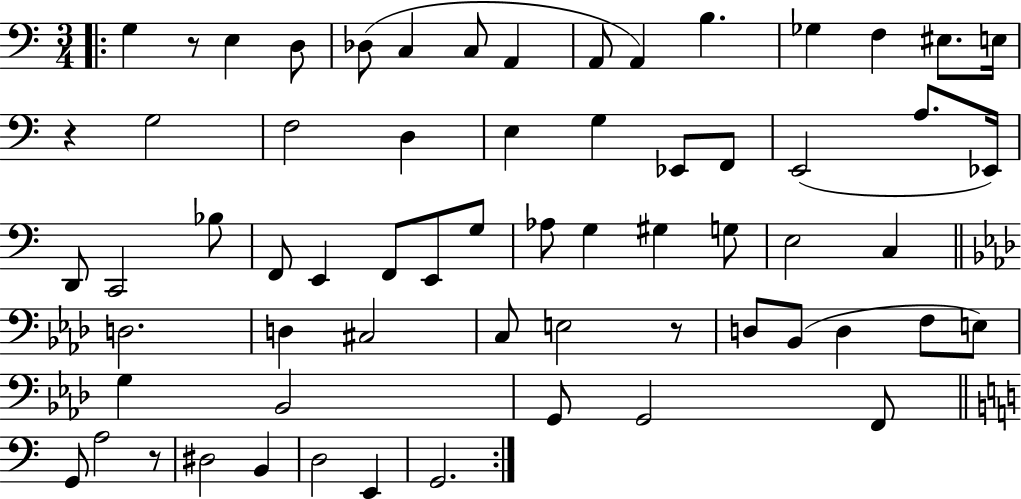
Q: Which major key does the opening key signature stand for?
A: C major